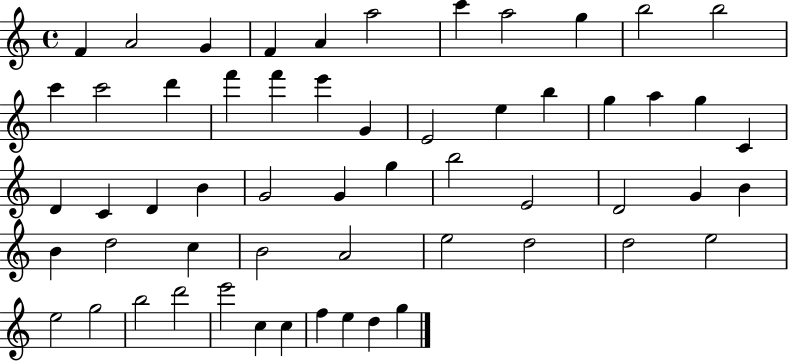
F4/q A4/h G4/q F4/q A4/q A5/h C6/q A5/h G5/q B5/h B5/h C6/q C6/h D6/q F6/q F6/q E6/q G4/q E4/h E5/q B5/q G5/q A5/q G5/q C4/q D4/q C4/q D4/q B4/q G4/h G4/q G5/q B5/h E4/h D4/h G4/q B4/q B4/q D5/h C5/q B4/h A4/h E5/h D5/h D5/h E5/h E5/h G5/h B5/h D6/h E6/h C5/q C5/q F5/q E5/q D5/q G5/q